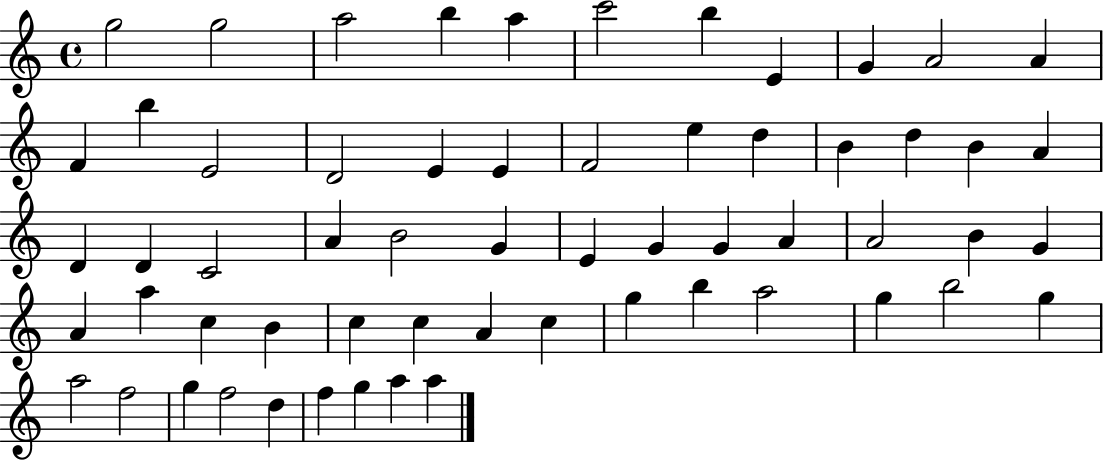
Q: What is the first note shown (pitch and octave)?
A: G5